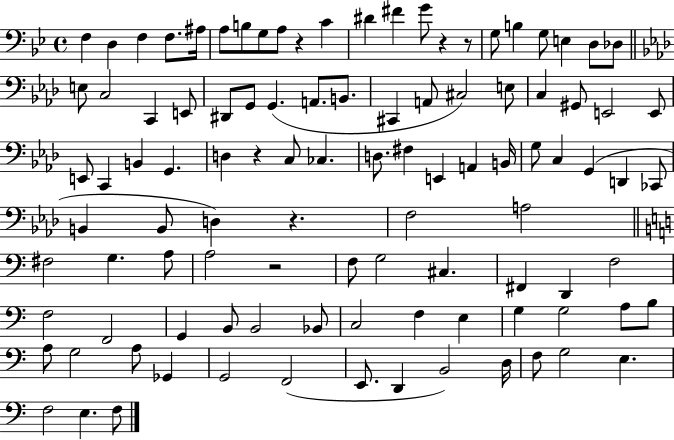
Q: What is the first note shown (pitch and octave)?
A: F3